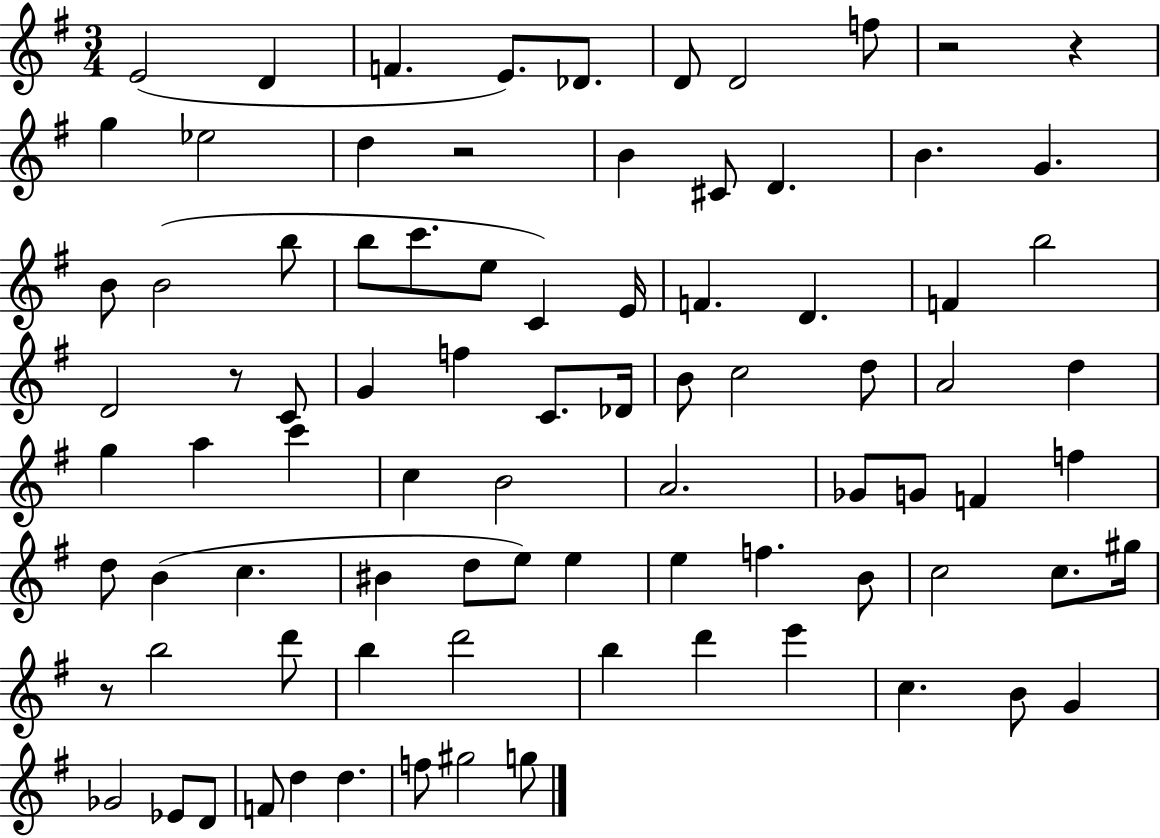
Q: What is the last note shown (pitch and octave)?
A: G5